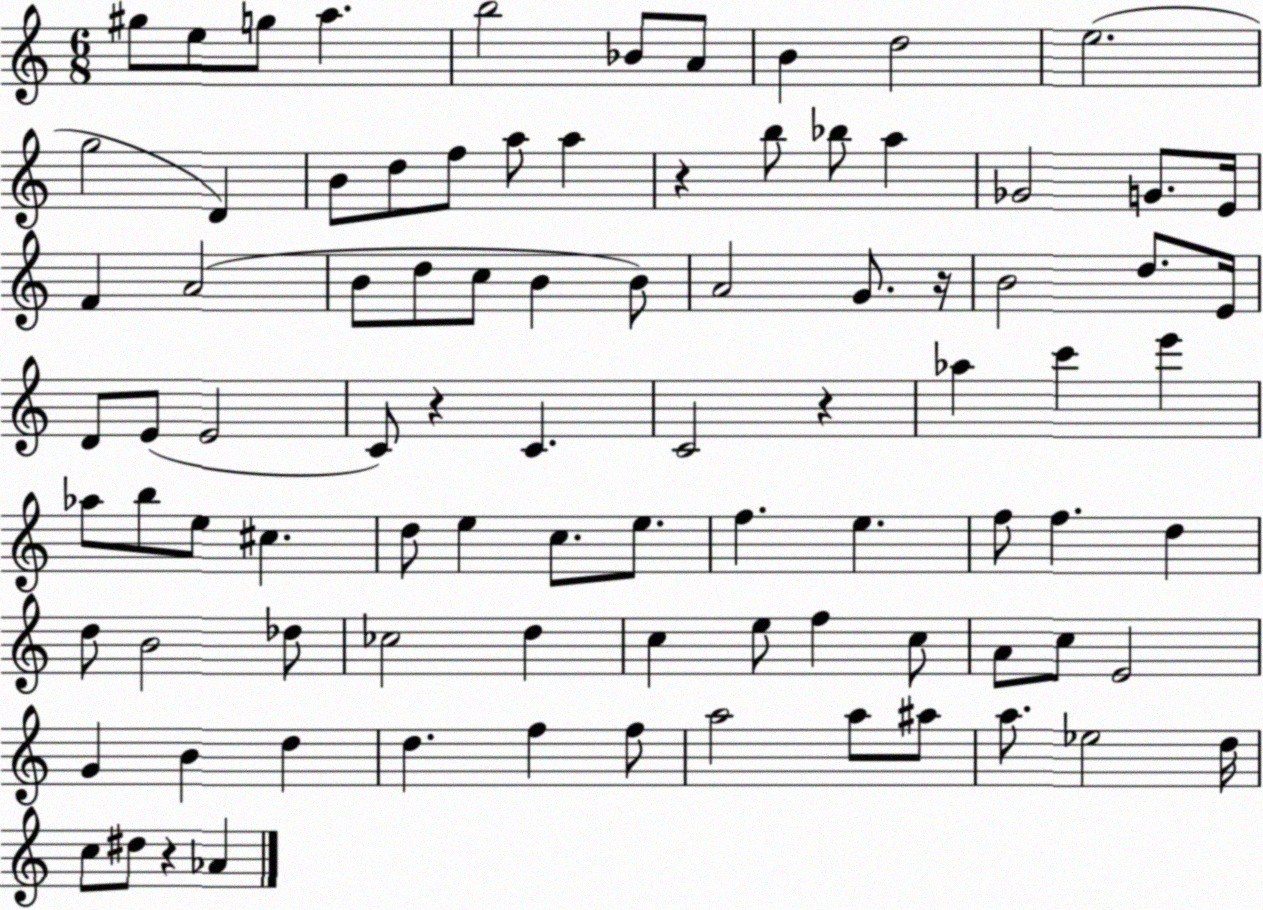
X:1
T:
M:6/8
L:1/8
K:C
^g e =g a3 | b4 _B A | B2 d4 | (e6 |
g4 D2) | B d f a a2 | z2 b _b a2 | _G4 =G3/2 E/2 |
F2 (A4 | B d c B2 B) | A4 G3/2 z/2 | B4 d3/2 E/2 |
D (E E4 | C) z2 C3 | C4 z2 | _a2 c'2 e'2 |
_a b e ^c3 | d e2 c3/2 e3/2 | f3 e3 | f f3 d2 |
d B4 _d | _c4 d2 | c2 e f2 c | A c E4 |
G2 B2 d2 | d3 f2 f | a4 a ^a | a3/2 _e4 d/2 |
c ^d z2 _A2 |]